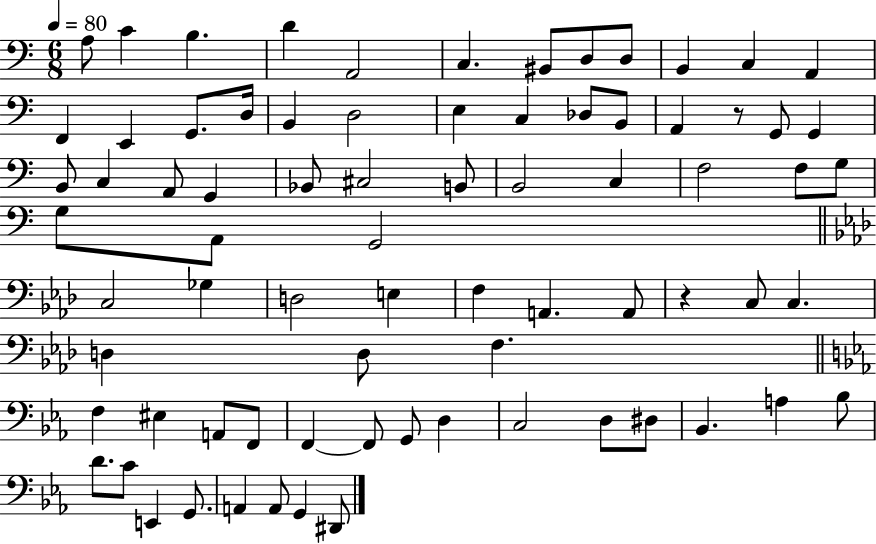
X:1
T:
M:6/8
L:1/8
Q:1/4=80
K:C clef=bass
A, C2 B,3 | D2 A,,4 | C,3 ^B,, D, D, | B,,2 C,2 A,,2 |
F,,2 E,,2 G,,3/2 D,/2 | B,,2 D,4 | E,2 C,2 _D, B,, | A,,2 z G,, G,,2 |
B,, C,2 A,, G,,2 | _B,, ^C,4 =B,, | B,,4 C,2 | F,4 F, G, |
G, A,, G,,4 ||
K:Ab clef=bass
C,4 _G,2 | =D,4 =E,2 | F,2 =A,,3 =A,, | z2 C, C,3 |
=D,2 =D, F,3 ||
K:Eb clef=bass
F,2 ^E,2 =A,, F,, | F,,2- F,, G,, D,2 | C,4 D, ^D, | B,,3 =A,2 B, |
D3/2 C =E,,2 G,,3/2 | =A,,2 =A,, G,,2 ^D,, |]